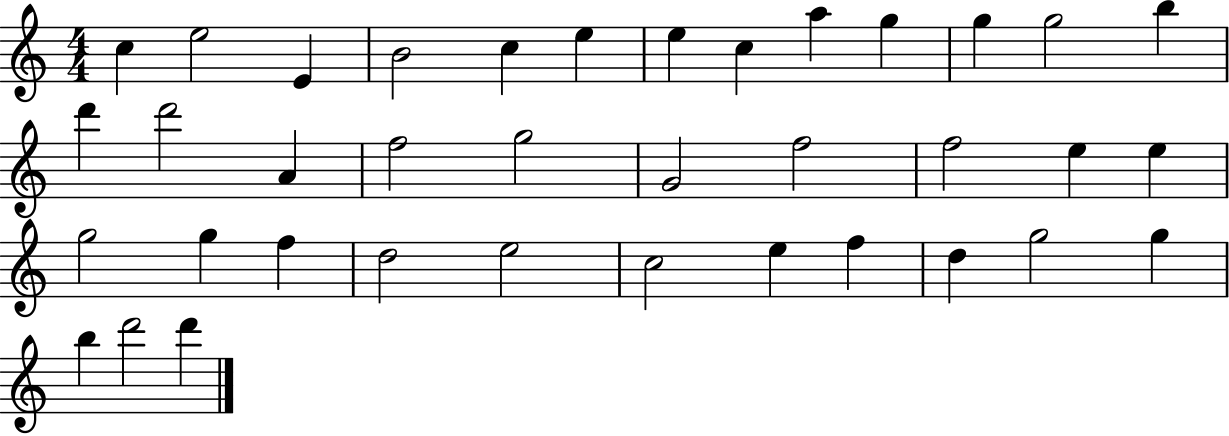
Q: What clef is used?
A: treble